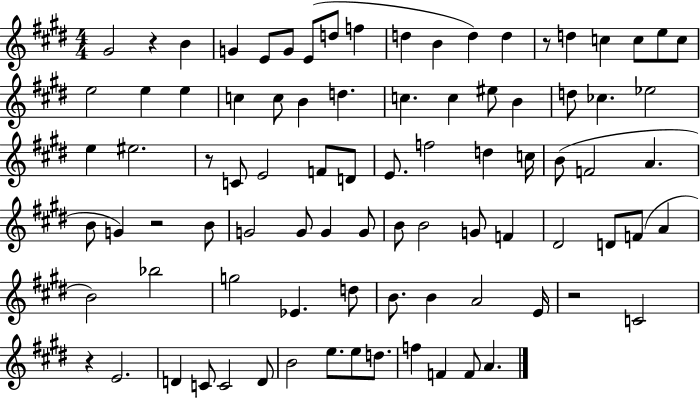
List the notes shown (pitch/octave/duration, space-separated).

G#4/h R/q B4/q G4/q E4/e G4/e E4/e D5/e F5/q D5/q B4/q D5/q D5/q R/e D5/q C5/q C5/e E5/e C5/e E5/h E5/q E5/q C5/q C5/e B4/q D5/q. C5/q. C5/q E#5/e B4/q D5/e Cb5/q. Eb5/h E5/q E#5/h. R/e C4/e E4/h F4/e D4/e E4/e. F5/h D5/q C5/s B4/e F4/h A4/q. B4/e G4/q R/h B4/e G4/h G4/e G4/q G4/e B4/e B4/h G4/e F4/q D#4/h D4/e F4/e A4/q B4/h Bb5/h G5/h Eb4/q. D5/e B4/e. B4/q A4/h E4/s R/h C4/h R/q E4/h. D4/q C4/e C4/h D4/e B4/h E5/e. E5/e D5/e. F5/q F4/q F4/e A4/q.